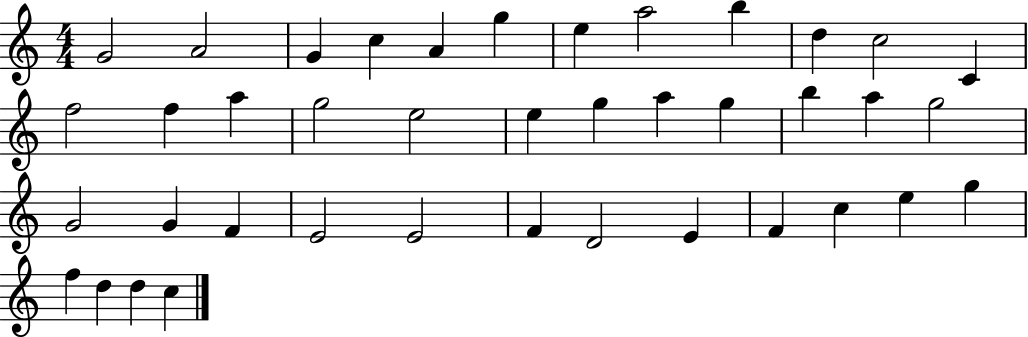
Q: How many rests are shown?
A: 0